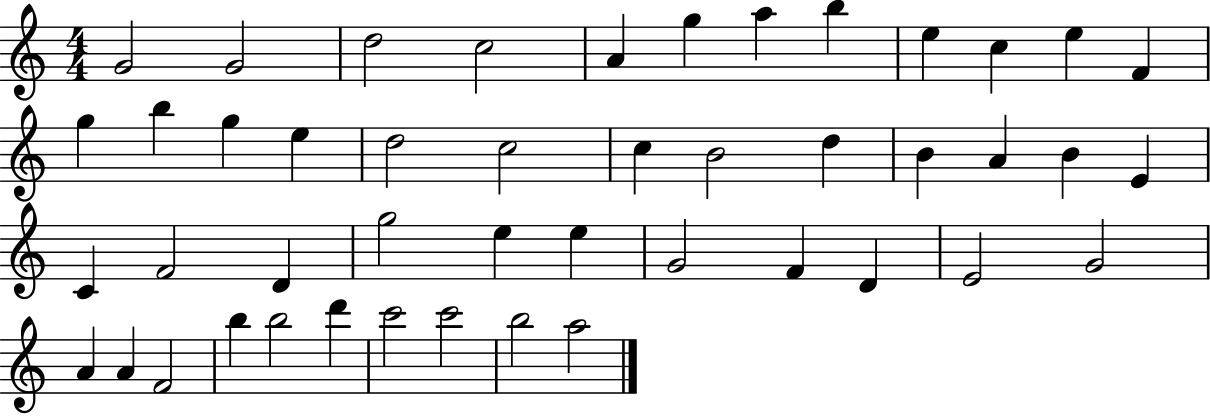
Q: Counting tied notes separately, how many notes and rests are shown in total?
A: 46